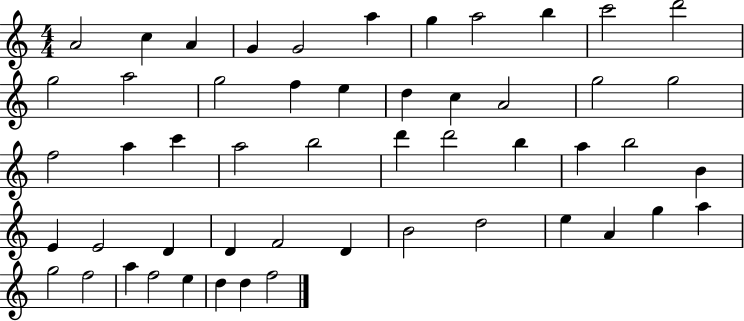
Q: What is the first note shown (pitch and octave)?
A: A4